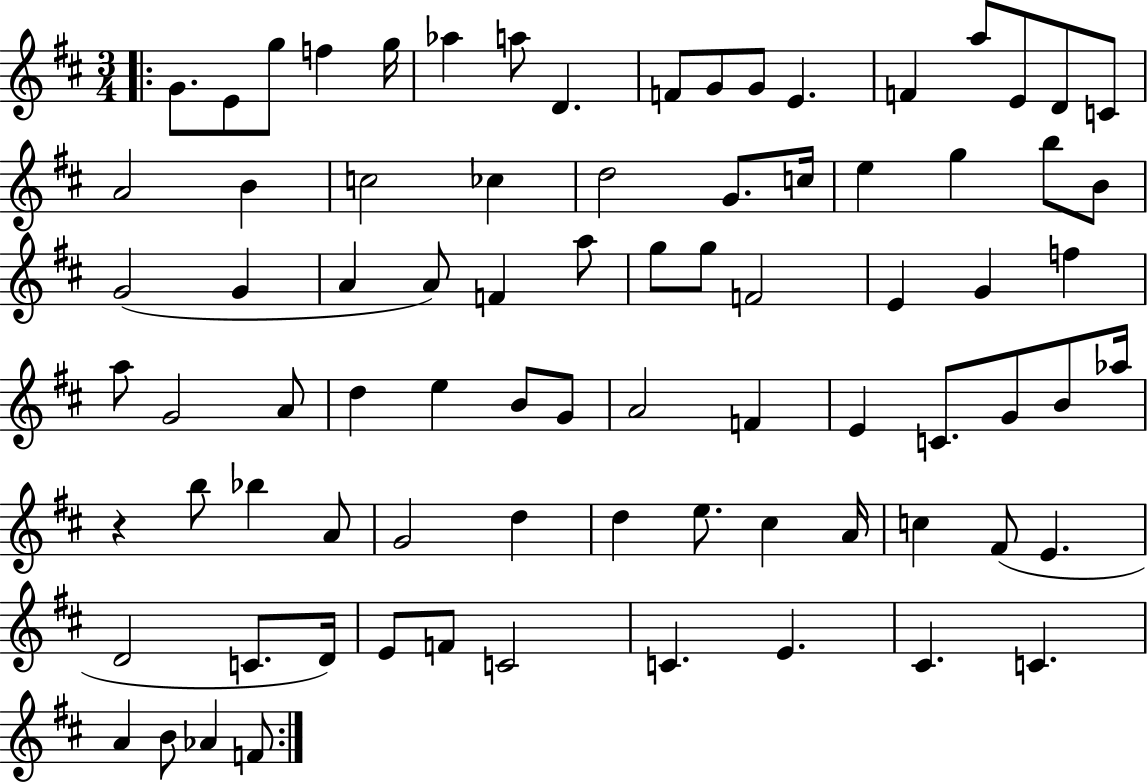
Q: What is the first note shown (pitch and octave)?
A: G4